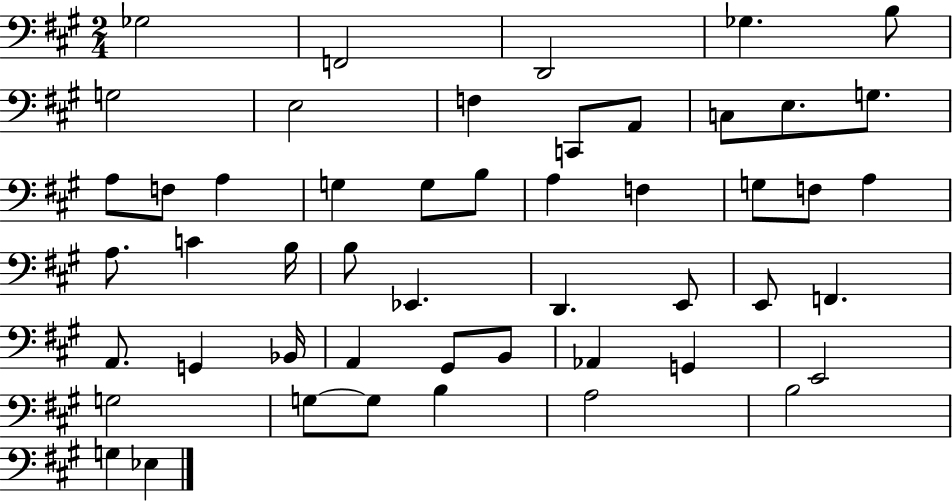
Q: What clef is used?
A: bass